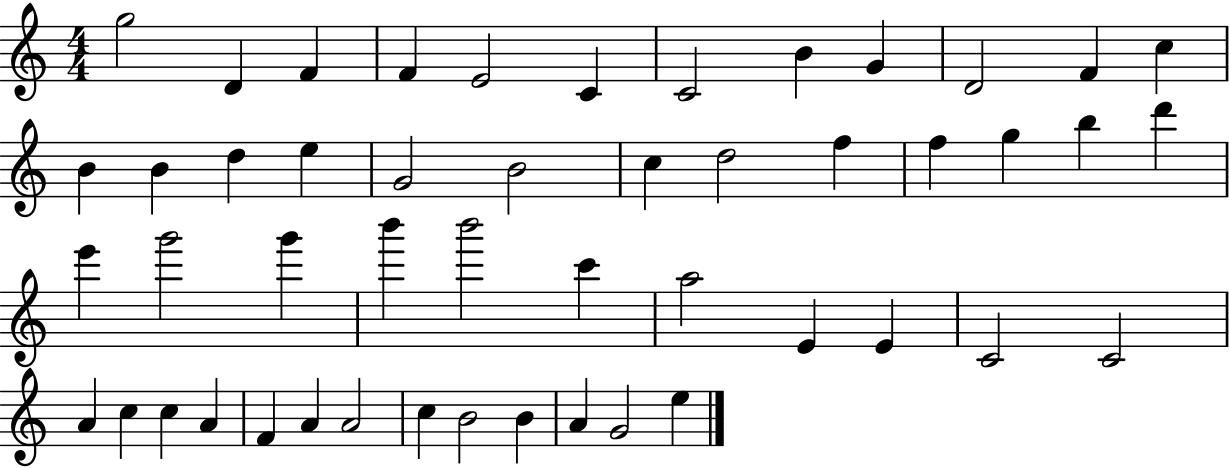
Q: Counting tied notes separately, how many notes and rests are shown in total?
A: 49